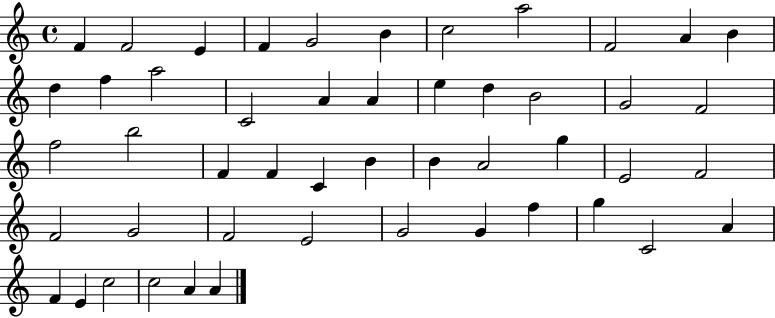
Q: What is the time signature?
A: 4/4